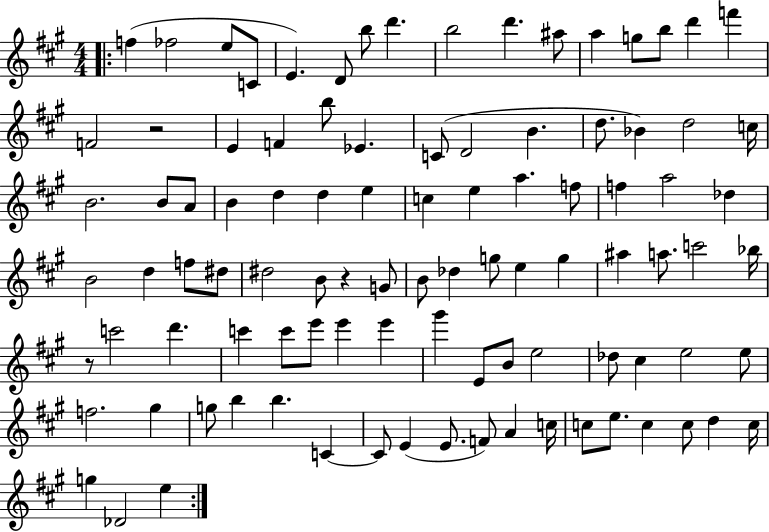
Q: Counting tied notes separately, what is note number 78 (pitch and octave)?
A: B5